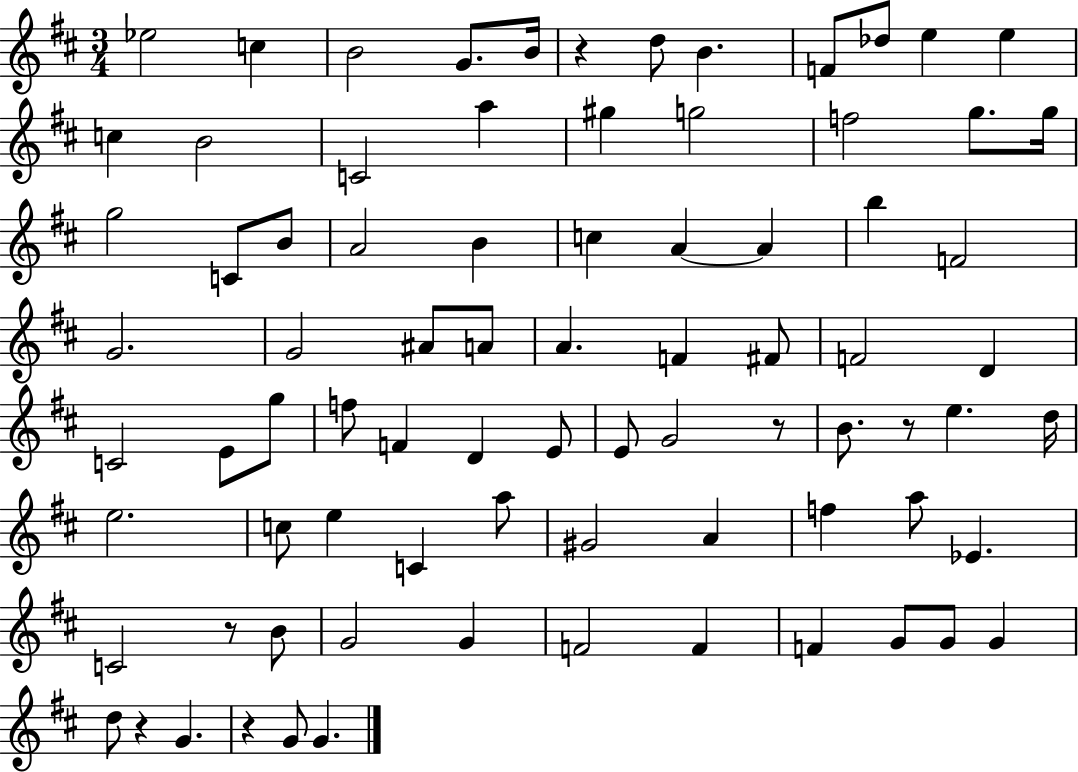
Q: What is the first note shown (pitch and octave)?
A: Eb5